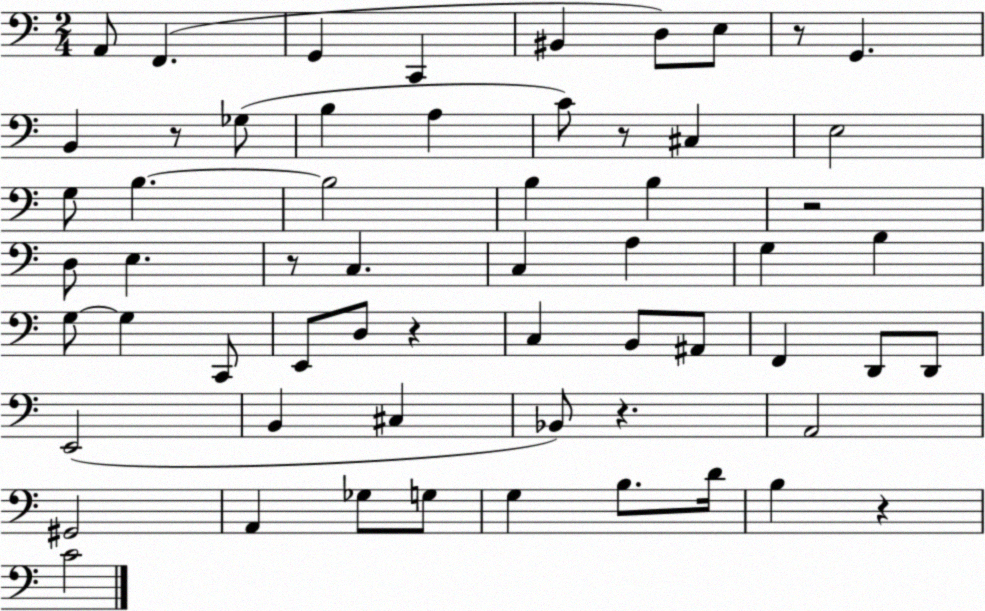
X:1
T:
M:2/4
L:1/8
K:C clef=bass
A,, (F,,3 | G,,2 C,,2 | ^B,,2 D,) E, | z G,,3 |
B,,2 z (_G, | B,2 A,2 | C) z ^C,2 | E,4 |
G, B,3- | B,4 | B,2 B,2 | z4 |
D, E,3 | z C,3 | C,2 A,2 | G,2 B,2 |
G,- G,2 C,, | E,, D, z2 | C,2 B,, ^A,, | F,,2 D,, D,, |
(E,,4 | B,,2 ^C,2 | _B,,) z3 | A,,4 |
^G,,4 | A,,2 _G, =G, | G,2 B,3/2 D/2 | B,2 z2 |
C4 |]